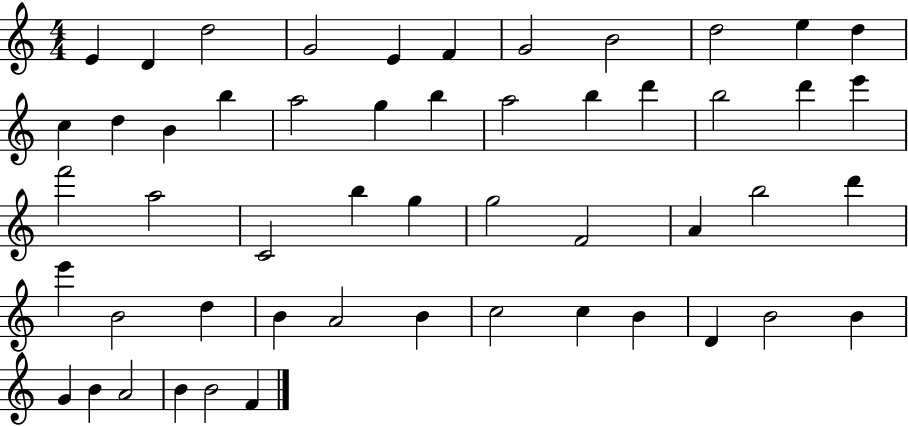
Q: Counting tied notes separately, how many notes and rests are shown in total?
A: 52